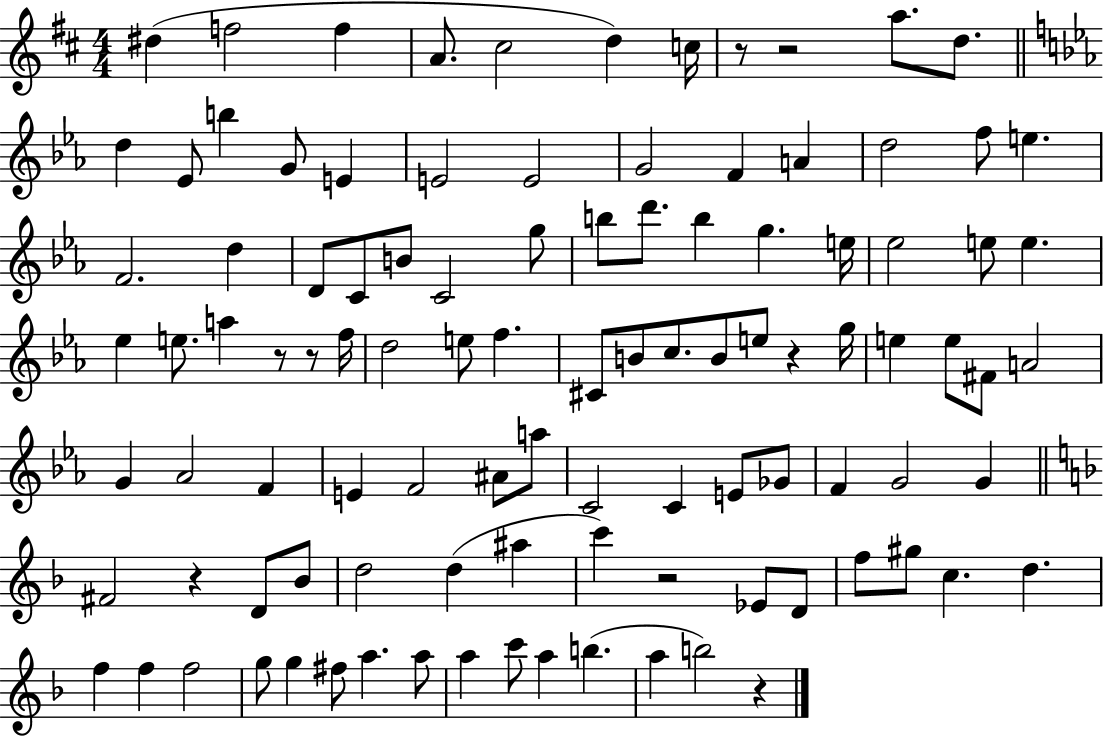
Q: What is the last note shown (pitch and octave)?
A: B5